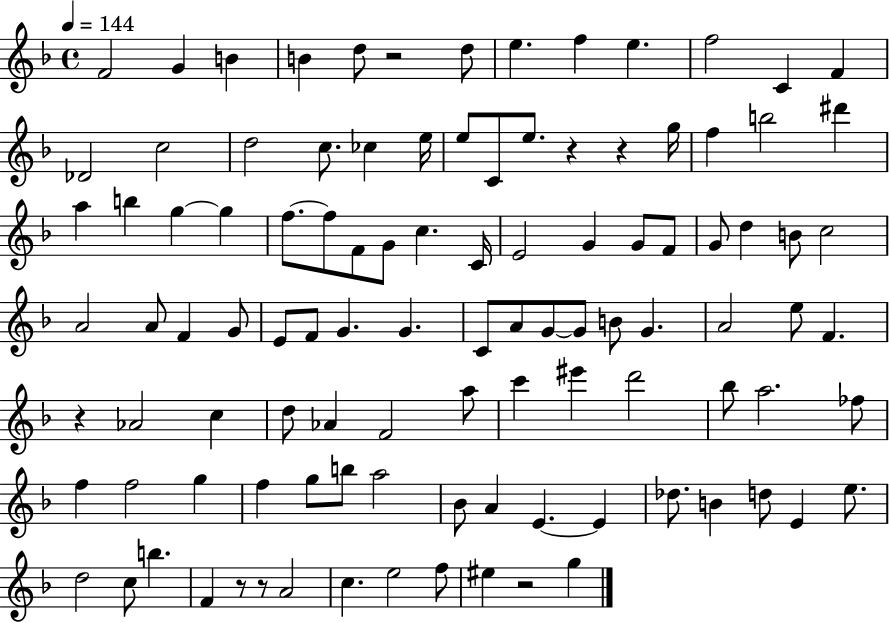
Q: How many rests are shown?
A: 7